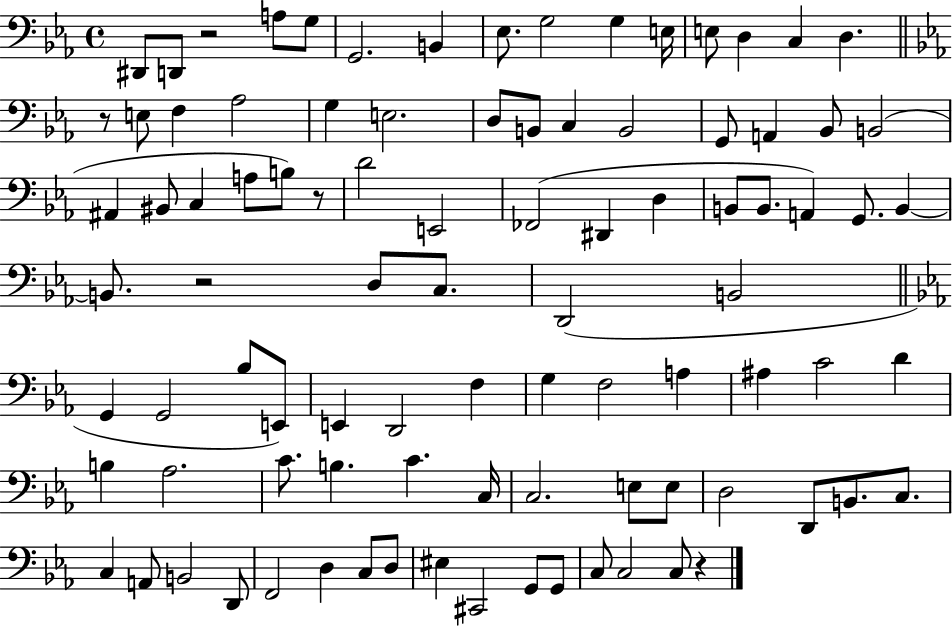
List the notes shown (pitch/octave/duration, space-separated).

D#2/e D2/e R/h A3/e G3/e G2/h. B2/q Eb3/e. G3/h G3/q E3/s E3/e D3/q C3/q D3/q. R/e E3/e F3/q Ab3/h G3/q E3/h. D3/e B2/e C3/q B2/h G2/e A2/q Bb2/e B2/h A#2/q B#2/e C3/q A3/e B3/e R/e D4/h E2/h Fb2/h D#2/q D3/q B2/e B2/e. A2/q G2/e. B2/q B2/e. R/h D3/e C3/e. D2/h B2/h G2/q G2/h Bb3/e E2/e E2/q D2/h F3/q G3/q F3/h A3/q A#3/q C4/h D4/q B3/q Ab3/h. C4/e. B3/q. C4/q. C3/s C3/h. E3/e E3/e D3/h D2/e B2/e. C3/e. C3/q A2/e B2/h D2/e F2/h D3/q C3/e D3/e E#3/q C#2/h G2/e G2/e C3/e C3/h C3/e R/q